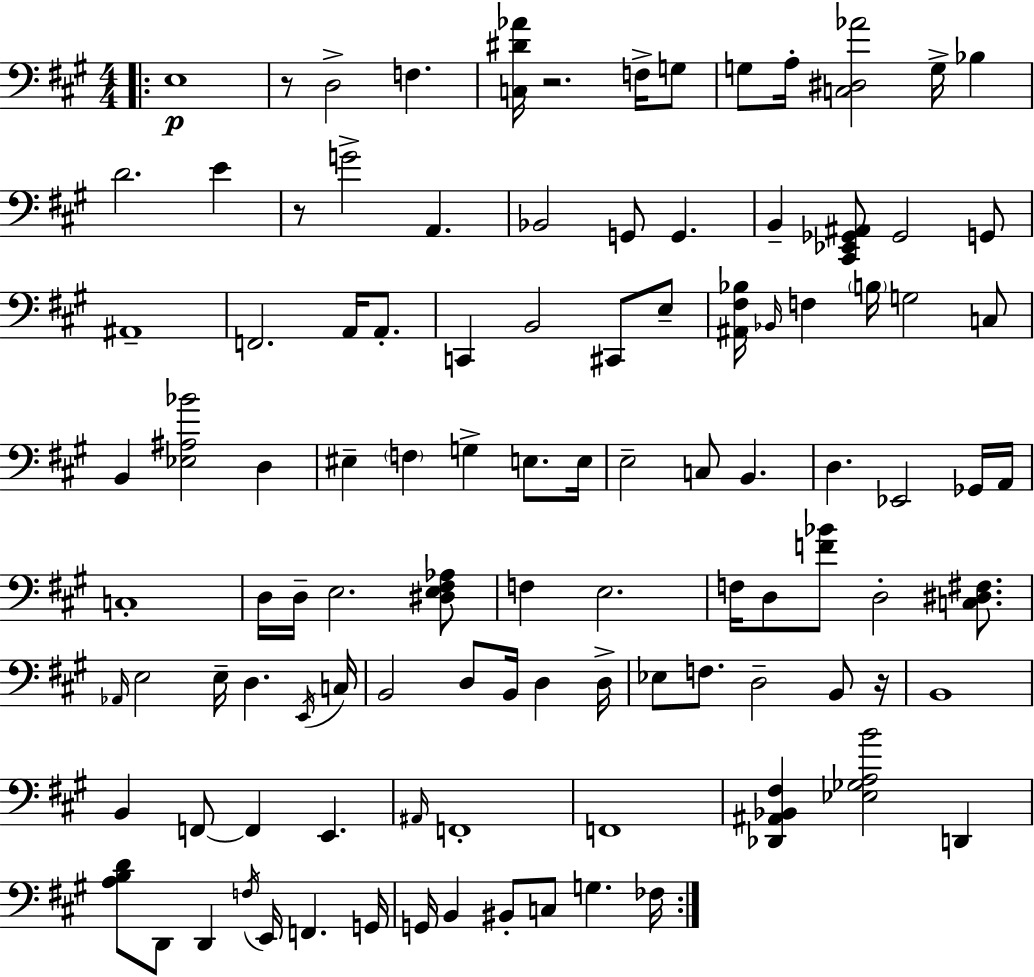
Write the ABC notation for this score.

X:1
T:
M:4/4
L:1/8
K:A clef=bass
|: !p!E,8 | z !accent!D,4 =F,3 | [=C,^D_A]/2 z6 !accent!=F,/2 =G, | =G, .A,/2 [=C,^D,_A]4 !accent!=G,/2 _B,2 |
D6 E2 | z !accent!=G4 A,,3 | _B,,4 =G,, =G,,3 | !tenuto!B,,2 [C,,_E,,_G,,^A,,] _G,,4 =G,, |
!tenuto!^A,,8 | =F,,6 A,,/2 .A,,3/2 | =C,,2 B,,4 ^C,, !tenuto!E, | [^A,,F,_B,]/2 {_B,,/2} =F,2 =B,/2 =G,4 =C, |
B,,2 [_E,^A,_B]4 D,2 | !tenuto!^E,2 =F,2 !accent!=G,2 =E,3/2 =E,/2 | !tenuto!E,4 =C, B,,3 | D,3 _E,,4 _G,,/2 A,,/2 |
.=C,8 | D,/2 !tenuto!D,/2 E,6 [^D,E,F,_A,] | =F,2 E,6 | =F,/2 D, [=F_B] .D,4 [=C,^D,^F,]3/2 |
{_A,,/2} E,4 !tenuto!E,/2 D,3 {/E,,/2} =C,/2 | B,,4 D, B,,/2 D,2 !accent!D,/2 | _E, =F,3/2 !tenuto!D,4 B,, z/2 | B,,8 |
B,,2 =F,,- =F,,2 E,,3 | {^A,,/2} .=F,,8 | =F,,8 | [_D,,^A,,_B,,F,]2 [_E,_G,=A,=B]4 =D,,2 |
[A,B,D] D,, D,,2 {/=F,/2} E,,/2 =F,,3 =G,,/2 | =G,,/2 B,,2 .^B,, =C, =G,3 _F,/2 :|